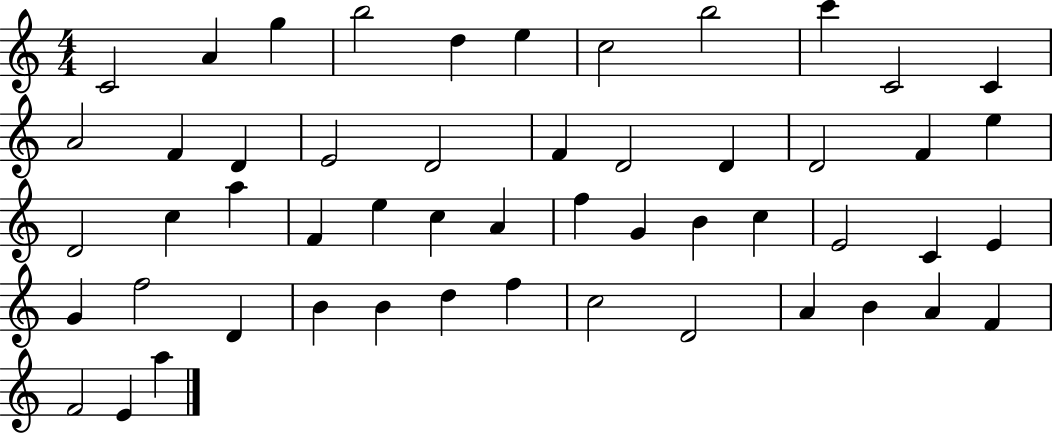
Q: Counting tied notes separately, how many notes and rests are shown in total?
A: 52